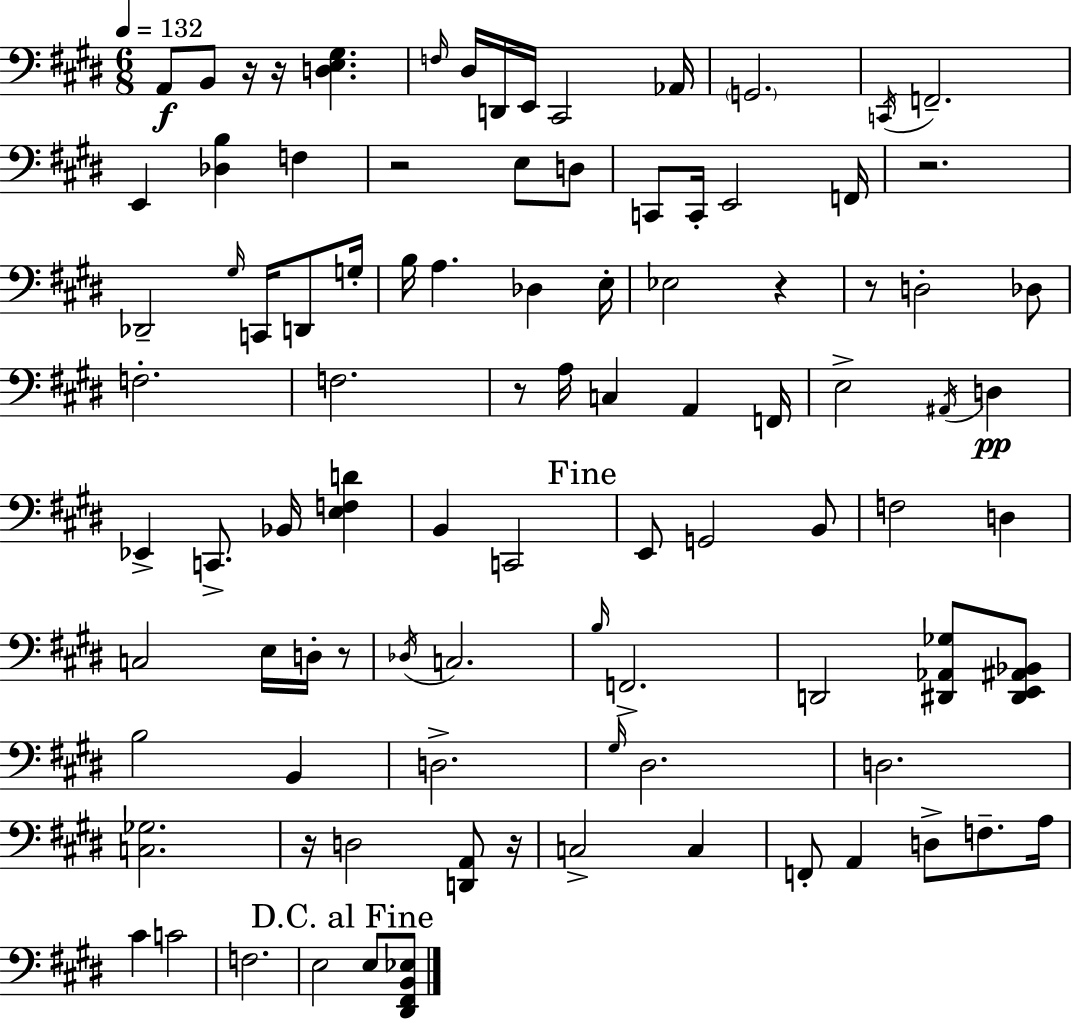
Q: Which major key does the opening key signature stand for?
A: E major